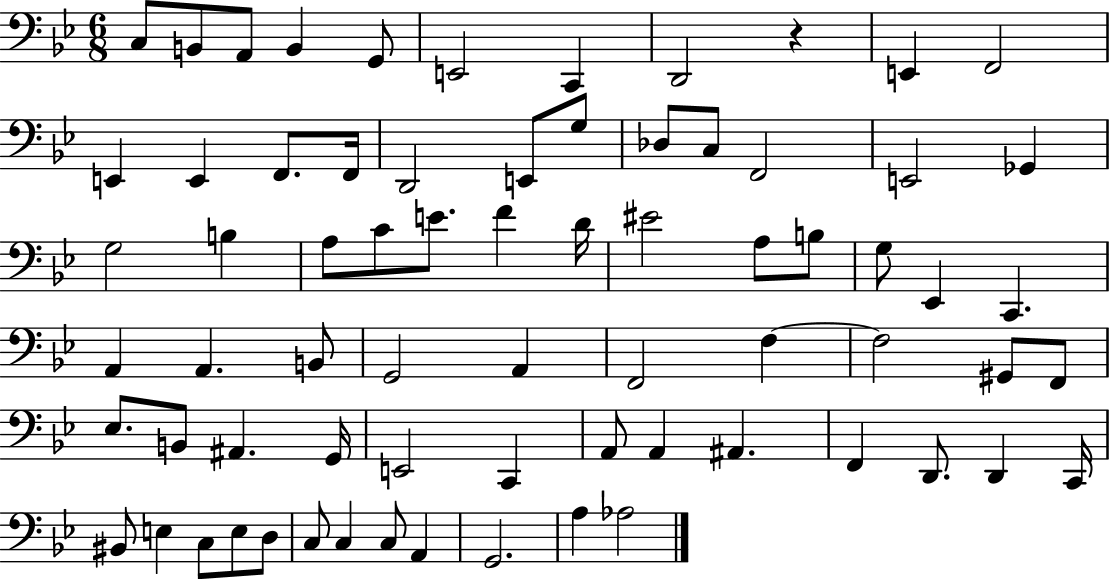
C3/e B2/e A2/e B2/q G2/e E2/h C2/q D2/h R/q E2/q F2/h E2/q E2/q F2/e. F2/s D2/h E2/e G3/e Db3/e C3/e F2/h E2/h Gb2/q G3/h B3/q A3/e C4/e E4/e. F4/q D4/s E#4/h A3/e B3/e G3/e Eb2/q C2/q. A2/q A2/q. B2/e G2/h A2/q F2/h F3/q F3/h G#2/e F2/e Eb3/e. B2/e A#2/q. G2/s E2/h C2/q A2/e A2/q A#2/q. F2/q D2/e. D2/q C2/s B#2/e E3/q C3/e E3/e D3/e C3/e C3/q C3/e A2/q G2/h. A3/q Ab3/h